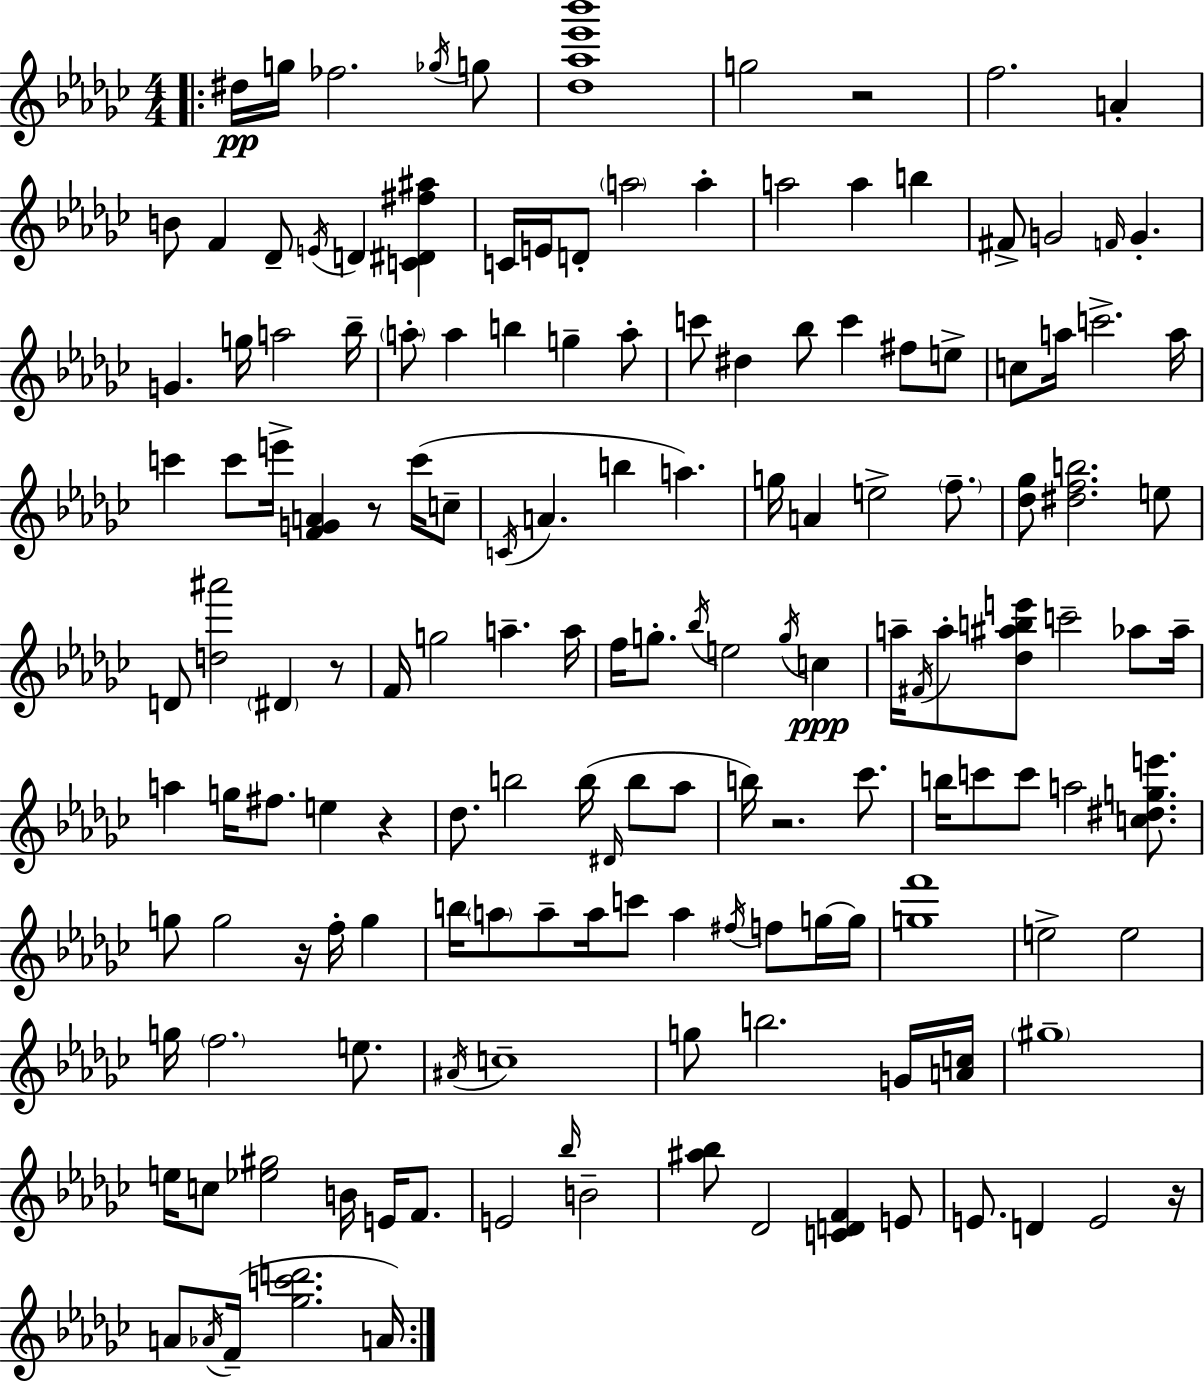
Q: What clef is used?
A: treble